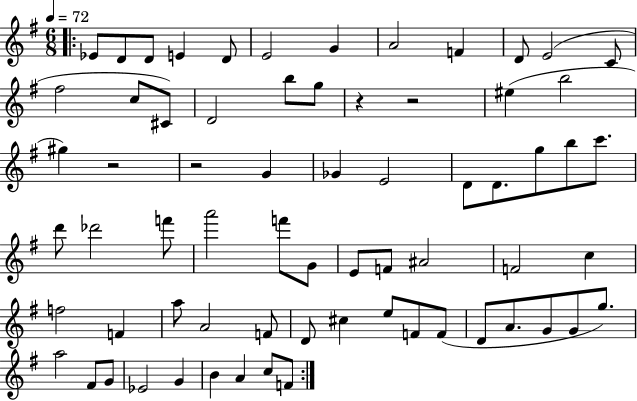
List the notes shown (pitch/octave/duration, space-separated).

Eb4/e D4/e D4/e E4/q D4/e E4/h G4/q A4/h F4/q D4/e E4/h C4/e F#5/h C5/e C#4/e D4/h B5/e G5/e R/q R/h E#5/q B5/h G#5/q R/h R/h G4/q Gb4/q E4/h D4/e D4/e. G5/e B5/e C6/e. D6/e Db6/h F6/e A6/h F6/e G4/e E4/e F4/e A#4/h F4/h C5/q F5/h F4/q A5/e A4/h F4/e D4/e C#5/q E5/e F4/e F4/e D4/e A4/e. G4/e G4/e G5/e. A5/h F#4/e G4/e Eb4/h G4/q B4/q A4/q C5/e F4/e